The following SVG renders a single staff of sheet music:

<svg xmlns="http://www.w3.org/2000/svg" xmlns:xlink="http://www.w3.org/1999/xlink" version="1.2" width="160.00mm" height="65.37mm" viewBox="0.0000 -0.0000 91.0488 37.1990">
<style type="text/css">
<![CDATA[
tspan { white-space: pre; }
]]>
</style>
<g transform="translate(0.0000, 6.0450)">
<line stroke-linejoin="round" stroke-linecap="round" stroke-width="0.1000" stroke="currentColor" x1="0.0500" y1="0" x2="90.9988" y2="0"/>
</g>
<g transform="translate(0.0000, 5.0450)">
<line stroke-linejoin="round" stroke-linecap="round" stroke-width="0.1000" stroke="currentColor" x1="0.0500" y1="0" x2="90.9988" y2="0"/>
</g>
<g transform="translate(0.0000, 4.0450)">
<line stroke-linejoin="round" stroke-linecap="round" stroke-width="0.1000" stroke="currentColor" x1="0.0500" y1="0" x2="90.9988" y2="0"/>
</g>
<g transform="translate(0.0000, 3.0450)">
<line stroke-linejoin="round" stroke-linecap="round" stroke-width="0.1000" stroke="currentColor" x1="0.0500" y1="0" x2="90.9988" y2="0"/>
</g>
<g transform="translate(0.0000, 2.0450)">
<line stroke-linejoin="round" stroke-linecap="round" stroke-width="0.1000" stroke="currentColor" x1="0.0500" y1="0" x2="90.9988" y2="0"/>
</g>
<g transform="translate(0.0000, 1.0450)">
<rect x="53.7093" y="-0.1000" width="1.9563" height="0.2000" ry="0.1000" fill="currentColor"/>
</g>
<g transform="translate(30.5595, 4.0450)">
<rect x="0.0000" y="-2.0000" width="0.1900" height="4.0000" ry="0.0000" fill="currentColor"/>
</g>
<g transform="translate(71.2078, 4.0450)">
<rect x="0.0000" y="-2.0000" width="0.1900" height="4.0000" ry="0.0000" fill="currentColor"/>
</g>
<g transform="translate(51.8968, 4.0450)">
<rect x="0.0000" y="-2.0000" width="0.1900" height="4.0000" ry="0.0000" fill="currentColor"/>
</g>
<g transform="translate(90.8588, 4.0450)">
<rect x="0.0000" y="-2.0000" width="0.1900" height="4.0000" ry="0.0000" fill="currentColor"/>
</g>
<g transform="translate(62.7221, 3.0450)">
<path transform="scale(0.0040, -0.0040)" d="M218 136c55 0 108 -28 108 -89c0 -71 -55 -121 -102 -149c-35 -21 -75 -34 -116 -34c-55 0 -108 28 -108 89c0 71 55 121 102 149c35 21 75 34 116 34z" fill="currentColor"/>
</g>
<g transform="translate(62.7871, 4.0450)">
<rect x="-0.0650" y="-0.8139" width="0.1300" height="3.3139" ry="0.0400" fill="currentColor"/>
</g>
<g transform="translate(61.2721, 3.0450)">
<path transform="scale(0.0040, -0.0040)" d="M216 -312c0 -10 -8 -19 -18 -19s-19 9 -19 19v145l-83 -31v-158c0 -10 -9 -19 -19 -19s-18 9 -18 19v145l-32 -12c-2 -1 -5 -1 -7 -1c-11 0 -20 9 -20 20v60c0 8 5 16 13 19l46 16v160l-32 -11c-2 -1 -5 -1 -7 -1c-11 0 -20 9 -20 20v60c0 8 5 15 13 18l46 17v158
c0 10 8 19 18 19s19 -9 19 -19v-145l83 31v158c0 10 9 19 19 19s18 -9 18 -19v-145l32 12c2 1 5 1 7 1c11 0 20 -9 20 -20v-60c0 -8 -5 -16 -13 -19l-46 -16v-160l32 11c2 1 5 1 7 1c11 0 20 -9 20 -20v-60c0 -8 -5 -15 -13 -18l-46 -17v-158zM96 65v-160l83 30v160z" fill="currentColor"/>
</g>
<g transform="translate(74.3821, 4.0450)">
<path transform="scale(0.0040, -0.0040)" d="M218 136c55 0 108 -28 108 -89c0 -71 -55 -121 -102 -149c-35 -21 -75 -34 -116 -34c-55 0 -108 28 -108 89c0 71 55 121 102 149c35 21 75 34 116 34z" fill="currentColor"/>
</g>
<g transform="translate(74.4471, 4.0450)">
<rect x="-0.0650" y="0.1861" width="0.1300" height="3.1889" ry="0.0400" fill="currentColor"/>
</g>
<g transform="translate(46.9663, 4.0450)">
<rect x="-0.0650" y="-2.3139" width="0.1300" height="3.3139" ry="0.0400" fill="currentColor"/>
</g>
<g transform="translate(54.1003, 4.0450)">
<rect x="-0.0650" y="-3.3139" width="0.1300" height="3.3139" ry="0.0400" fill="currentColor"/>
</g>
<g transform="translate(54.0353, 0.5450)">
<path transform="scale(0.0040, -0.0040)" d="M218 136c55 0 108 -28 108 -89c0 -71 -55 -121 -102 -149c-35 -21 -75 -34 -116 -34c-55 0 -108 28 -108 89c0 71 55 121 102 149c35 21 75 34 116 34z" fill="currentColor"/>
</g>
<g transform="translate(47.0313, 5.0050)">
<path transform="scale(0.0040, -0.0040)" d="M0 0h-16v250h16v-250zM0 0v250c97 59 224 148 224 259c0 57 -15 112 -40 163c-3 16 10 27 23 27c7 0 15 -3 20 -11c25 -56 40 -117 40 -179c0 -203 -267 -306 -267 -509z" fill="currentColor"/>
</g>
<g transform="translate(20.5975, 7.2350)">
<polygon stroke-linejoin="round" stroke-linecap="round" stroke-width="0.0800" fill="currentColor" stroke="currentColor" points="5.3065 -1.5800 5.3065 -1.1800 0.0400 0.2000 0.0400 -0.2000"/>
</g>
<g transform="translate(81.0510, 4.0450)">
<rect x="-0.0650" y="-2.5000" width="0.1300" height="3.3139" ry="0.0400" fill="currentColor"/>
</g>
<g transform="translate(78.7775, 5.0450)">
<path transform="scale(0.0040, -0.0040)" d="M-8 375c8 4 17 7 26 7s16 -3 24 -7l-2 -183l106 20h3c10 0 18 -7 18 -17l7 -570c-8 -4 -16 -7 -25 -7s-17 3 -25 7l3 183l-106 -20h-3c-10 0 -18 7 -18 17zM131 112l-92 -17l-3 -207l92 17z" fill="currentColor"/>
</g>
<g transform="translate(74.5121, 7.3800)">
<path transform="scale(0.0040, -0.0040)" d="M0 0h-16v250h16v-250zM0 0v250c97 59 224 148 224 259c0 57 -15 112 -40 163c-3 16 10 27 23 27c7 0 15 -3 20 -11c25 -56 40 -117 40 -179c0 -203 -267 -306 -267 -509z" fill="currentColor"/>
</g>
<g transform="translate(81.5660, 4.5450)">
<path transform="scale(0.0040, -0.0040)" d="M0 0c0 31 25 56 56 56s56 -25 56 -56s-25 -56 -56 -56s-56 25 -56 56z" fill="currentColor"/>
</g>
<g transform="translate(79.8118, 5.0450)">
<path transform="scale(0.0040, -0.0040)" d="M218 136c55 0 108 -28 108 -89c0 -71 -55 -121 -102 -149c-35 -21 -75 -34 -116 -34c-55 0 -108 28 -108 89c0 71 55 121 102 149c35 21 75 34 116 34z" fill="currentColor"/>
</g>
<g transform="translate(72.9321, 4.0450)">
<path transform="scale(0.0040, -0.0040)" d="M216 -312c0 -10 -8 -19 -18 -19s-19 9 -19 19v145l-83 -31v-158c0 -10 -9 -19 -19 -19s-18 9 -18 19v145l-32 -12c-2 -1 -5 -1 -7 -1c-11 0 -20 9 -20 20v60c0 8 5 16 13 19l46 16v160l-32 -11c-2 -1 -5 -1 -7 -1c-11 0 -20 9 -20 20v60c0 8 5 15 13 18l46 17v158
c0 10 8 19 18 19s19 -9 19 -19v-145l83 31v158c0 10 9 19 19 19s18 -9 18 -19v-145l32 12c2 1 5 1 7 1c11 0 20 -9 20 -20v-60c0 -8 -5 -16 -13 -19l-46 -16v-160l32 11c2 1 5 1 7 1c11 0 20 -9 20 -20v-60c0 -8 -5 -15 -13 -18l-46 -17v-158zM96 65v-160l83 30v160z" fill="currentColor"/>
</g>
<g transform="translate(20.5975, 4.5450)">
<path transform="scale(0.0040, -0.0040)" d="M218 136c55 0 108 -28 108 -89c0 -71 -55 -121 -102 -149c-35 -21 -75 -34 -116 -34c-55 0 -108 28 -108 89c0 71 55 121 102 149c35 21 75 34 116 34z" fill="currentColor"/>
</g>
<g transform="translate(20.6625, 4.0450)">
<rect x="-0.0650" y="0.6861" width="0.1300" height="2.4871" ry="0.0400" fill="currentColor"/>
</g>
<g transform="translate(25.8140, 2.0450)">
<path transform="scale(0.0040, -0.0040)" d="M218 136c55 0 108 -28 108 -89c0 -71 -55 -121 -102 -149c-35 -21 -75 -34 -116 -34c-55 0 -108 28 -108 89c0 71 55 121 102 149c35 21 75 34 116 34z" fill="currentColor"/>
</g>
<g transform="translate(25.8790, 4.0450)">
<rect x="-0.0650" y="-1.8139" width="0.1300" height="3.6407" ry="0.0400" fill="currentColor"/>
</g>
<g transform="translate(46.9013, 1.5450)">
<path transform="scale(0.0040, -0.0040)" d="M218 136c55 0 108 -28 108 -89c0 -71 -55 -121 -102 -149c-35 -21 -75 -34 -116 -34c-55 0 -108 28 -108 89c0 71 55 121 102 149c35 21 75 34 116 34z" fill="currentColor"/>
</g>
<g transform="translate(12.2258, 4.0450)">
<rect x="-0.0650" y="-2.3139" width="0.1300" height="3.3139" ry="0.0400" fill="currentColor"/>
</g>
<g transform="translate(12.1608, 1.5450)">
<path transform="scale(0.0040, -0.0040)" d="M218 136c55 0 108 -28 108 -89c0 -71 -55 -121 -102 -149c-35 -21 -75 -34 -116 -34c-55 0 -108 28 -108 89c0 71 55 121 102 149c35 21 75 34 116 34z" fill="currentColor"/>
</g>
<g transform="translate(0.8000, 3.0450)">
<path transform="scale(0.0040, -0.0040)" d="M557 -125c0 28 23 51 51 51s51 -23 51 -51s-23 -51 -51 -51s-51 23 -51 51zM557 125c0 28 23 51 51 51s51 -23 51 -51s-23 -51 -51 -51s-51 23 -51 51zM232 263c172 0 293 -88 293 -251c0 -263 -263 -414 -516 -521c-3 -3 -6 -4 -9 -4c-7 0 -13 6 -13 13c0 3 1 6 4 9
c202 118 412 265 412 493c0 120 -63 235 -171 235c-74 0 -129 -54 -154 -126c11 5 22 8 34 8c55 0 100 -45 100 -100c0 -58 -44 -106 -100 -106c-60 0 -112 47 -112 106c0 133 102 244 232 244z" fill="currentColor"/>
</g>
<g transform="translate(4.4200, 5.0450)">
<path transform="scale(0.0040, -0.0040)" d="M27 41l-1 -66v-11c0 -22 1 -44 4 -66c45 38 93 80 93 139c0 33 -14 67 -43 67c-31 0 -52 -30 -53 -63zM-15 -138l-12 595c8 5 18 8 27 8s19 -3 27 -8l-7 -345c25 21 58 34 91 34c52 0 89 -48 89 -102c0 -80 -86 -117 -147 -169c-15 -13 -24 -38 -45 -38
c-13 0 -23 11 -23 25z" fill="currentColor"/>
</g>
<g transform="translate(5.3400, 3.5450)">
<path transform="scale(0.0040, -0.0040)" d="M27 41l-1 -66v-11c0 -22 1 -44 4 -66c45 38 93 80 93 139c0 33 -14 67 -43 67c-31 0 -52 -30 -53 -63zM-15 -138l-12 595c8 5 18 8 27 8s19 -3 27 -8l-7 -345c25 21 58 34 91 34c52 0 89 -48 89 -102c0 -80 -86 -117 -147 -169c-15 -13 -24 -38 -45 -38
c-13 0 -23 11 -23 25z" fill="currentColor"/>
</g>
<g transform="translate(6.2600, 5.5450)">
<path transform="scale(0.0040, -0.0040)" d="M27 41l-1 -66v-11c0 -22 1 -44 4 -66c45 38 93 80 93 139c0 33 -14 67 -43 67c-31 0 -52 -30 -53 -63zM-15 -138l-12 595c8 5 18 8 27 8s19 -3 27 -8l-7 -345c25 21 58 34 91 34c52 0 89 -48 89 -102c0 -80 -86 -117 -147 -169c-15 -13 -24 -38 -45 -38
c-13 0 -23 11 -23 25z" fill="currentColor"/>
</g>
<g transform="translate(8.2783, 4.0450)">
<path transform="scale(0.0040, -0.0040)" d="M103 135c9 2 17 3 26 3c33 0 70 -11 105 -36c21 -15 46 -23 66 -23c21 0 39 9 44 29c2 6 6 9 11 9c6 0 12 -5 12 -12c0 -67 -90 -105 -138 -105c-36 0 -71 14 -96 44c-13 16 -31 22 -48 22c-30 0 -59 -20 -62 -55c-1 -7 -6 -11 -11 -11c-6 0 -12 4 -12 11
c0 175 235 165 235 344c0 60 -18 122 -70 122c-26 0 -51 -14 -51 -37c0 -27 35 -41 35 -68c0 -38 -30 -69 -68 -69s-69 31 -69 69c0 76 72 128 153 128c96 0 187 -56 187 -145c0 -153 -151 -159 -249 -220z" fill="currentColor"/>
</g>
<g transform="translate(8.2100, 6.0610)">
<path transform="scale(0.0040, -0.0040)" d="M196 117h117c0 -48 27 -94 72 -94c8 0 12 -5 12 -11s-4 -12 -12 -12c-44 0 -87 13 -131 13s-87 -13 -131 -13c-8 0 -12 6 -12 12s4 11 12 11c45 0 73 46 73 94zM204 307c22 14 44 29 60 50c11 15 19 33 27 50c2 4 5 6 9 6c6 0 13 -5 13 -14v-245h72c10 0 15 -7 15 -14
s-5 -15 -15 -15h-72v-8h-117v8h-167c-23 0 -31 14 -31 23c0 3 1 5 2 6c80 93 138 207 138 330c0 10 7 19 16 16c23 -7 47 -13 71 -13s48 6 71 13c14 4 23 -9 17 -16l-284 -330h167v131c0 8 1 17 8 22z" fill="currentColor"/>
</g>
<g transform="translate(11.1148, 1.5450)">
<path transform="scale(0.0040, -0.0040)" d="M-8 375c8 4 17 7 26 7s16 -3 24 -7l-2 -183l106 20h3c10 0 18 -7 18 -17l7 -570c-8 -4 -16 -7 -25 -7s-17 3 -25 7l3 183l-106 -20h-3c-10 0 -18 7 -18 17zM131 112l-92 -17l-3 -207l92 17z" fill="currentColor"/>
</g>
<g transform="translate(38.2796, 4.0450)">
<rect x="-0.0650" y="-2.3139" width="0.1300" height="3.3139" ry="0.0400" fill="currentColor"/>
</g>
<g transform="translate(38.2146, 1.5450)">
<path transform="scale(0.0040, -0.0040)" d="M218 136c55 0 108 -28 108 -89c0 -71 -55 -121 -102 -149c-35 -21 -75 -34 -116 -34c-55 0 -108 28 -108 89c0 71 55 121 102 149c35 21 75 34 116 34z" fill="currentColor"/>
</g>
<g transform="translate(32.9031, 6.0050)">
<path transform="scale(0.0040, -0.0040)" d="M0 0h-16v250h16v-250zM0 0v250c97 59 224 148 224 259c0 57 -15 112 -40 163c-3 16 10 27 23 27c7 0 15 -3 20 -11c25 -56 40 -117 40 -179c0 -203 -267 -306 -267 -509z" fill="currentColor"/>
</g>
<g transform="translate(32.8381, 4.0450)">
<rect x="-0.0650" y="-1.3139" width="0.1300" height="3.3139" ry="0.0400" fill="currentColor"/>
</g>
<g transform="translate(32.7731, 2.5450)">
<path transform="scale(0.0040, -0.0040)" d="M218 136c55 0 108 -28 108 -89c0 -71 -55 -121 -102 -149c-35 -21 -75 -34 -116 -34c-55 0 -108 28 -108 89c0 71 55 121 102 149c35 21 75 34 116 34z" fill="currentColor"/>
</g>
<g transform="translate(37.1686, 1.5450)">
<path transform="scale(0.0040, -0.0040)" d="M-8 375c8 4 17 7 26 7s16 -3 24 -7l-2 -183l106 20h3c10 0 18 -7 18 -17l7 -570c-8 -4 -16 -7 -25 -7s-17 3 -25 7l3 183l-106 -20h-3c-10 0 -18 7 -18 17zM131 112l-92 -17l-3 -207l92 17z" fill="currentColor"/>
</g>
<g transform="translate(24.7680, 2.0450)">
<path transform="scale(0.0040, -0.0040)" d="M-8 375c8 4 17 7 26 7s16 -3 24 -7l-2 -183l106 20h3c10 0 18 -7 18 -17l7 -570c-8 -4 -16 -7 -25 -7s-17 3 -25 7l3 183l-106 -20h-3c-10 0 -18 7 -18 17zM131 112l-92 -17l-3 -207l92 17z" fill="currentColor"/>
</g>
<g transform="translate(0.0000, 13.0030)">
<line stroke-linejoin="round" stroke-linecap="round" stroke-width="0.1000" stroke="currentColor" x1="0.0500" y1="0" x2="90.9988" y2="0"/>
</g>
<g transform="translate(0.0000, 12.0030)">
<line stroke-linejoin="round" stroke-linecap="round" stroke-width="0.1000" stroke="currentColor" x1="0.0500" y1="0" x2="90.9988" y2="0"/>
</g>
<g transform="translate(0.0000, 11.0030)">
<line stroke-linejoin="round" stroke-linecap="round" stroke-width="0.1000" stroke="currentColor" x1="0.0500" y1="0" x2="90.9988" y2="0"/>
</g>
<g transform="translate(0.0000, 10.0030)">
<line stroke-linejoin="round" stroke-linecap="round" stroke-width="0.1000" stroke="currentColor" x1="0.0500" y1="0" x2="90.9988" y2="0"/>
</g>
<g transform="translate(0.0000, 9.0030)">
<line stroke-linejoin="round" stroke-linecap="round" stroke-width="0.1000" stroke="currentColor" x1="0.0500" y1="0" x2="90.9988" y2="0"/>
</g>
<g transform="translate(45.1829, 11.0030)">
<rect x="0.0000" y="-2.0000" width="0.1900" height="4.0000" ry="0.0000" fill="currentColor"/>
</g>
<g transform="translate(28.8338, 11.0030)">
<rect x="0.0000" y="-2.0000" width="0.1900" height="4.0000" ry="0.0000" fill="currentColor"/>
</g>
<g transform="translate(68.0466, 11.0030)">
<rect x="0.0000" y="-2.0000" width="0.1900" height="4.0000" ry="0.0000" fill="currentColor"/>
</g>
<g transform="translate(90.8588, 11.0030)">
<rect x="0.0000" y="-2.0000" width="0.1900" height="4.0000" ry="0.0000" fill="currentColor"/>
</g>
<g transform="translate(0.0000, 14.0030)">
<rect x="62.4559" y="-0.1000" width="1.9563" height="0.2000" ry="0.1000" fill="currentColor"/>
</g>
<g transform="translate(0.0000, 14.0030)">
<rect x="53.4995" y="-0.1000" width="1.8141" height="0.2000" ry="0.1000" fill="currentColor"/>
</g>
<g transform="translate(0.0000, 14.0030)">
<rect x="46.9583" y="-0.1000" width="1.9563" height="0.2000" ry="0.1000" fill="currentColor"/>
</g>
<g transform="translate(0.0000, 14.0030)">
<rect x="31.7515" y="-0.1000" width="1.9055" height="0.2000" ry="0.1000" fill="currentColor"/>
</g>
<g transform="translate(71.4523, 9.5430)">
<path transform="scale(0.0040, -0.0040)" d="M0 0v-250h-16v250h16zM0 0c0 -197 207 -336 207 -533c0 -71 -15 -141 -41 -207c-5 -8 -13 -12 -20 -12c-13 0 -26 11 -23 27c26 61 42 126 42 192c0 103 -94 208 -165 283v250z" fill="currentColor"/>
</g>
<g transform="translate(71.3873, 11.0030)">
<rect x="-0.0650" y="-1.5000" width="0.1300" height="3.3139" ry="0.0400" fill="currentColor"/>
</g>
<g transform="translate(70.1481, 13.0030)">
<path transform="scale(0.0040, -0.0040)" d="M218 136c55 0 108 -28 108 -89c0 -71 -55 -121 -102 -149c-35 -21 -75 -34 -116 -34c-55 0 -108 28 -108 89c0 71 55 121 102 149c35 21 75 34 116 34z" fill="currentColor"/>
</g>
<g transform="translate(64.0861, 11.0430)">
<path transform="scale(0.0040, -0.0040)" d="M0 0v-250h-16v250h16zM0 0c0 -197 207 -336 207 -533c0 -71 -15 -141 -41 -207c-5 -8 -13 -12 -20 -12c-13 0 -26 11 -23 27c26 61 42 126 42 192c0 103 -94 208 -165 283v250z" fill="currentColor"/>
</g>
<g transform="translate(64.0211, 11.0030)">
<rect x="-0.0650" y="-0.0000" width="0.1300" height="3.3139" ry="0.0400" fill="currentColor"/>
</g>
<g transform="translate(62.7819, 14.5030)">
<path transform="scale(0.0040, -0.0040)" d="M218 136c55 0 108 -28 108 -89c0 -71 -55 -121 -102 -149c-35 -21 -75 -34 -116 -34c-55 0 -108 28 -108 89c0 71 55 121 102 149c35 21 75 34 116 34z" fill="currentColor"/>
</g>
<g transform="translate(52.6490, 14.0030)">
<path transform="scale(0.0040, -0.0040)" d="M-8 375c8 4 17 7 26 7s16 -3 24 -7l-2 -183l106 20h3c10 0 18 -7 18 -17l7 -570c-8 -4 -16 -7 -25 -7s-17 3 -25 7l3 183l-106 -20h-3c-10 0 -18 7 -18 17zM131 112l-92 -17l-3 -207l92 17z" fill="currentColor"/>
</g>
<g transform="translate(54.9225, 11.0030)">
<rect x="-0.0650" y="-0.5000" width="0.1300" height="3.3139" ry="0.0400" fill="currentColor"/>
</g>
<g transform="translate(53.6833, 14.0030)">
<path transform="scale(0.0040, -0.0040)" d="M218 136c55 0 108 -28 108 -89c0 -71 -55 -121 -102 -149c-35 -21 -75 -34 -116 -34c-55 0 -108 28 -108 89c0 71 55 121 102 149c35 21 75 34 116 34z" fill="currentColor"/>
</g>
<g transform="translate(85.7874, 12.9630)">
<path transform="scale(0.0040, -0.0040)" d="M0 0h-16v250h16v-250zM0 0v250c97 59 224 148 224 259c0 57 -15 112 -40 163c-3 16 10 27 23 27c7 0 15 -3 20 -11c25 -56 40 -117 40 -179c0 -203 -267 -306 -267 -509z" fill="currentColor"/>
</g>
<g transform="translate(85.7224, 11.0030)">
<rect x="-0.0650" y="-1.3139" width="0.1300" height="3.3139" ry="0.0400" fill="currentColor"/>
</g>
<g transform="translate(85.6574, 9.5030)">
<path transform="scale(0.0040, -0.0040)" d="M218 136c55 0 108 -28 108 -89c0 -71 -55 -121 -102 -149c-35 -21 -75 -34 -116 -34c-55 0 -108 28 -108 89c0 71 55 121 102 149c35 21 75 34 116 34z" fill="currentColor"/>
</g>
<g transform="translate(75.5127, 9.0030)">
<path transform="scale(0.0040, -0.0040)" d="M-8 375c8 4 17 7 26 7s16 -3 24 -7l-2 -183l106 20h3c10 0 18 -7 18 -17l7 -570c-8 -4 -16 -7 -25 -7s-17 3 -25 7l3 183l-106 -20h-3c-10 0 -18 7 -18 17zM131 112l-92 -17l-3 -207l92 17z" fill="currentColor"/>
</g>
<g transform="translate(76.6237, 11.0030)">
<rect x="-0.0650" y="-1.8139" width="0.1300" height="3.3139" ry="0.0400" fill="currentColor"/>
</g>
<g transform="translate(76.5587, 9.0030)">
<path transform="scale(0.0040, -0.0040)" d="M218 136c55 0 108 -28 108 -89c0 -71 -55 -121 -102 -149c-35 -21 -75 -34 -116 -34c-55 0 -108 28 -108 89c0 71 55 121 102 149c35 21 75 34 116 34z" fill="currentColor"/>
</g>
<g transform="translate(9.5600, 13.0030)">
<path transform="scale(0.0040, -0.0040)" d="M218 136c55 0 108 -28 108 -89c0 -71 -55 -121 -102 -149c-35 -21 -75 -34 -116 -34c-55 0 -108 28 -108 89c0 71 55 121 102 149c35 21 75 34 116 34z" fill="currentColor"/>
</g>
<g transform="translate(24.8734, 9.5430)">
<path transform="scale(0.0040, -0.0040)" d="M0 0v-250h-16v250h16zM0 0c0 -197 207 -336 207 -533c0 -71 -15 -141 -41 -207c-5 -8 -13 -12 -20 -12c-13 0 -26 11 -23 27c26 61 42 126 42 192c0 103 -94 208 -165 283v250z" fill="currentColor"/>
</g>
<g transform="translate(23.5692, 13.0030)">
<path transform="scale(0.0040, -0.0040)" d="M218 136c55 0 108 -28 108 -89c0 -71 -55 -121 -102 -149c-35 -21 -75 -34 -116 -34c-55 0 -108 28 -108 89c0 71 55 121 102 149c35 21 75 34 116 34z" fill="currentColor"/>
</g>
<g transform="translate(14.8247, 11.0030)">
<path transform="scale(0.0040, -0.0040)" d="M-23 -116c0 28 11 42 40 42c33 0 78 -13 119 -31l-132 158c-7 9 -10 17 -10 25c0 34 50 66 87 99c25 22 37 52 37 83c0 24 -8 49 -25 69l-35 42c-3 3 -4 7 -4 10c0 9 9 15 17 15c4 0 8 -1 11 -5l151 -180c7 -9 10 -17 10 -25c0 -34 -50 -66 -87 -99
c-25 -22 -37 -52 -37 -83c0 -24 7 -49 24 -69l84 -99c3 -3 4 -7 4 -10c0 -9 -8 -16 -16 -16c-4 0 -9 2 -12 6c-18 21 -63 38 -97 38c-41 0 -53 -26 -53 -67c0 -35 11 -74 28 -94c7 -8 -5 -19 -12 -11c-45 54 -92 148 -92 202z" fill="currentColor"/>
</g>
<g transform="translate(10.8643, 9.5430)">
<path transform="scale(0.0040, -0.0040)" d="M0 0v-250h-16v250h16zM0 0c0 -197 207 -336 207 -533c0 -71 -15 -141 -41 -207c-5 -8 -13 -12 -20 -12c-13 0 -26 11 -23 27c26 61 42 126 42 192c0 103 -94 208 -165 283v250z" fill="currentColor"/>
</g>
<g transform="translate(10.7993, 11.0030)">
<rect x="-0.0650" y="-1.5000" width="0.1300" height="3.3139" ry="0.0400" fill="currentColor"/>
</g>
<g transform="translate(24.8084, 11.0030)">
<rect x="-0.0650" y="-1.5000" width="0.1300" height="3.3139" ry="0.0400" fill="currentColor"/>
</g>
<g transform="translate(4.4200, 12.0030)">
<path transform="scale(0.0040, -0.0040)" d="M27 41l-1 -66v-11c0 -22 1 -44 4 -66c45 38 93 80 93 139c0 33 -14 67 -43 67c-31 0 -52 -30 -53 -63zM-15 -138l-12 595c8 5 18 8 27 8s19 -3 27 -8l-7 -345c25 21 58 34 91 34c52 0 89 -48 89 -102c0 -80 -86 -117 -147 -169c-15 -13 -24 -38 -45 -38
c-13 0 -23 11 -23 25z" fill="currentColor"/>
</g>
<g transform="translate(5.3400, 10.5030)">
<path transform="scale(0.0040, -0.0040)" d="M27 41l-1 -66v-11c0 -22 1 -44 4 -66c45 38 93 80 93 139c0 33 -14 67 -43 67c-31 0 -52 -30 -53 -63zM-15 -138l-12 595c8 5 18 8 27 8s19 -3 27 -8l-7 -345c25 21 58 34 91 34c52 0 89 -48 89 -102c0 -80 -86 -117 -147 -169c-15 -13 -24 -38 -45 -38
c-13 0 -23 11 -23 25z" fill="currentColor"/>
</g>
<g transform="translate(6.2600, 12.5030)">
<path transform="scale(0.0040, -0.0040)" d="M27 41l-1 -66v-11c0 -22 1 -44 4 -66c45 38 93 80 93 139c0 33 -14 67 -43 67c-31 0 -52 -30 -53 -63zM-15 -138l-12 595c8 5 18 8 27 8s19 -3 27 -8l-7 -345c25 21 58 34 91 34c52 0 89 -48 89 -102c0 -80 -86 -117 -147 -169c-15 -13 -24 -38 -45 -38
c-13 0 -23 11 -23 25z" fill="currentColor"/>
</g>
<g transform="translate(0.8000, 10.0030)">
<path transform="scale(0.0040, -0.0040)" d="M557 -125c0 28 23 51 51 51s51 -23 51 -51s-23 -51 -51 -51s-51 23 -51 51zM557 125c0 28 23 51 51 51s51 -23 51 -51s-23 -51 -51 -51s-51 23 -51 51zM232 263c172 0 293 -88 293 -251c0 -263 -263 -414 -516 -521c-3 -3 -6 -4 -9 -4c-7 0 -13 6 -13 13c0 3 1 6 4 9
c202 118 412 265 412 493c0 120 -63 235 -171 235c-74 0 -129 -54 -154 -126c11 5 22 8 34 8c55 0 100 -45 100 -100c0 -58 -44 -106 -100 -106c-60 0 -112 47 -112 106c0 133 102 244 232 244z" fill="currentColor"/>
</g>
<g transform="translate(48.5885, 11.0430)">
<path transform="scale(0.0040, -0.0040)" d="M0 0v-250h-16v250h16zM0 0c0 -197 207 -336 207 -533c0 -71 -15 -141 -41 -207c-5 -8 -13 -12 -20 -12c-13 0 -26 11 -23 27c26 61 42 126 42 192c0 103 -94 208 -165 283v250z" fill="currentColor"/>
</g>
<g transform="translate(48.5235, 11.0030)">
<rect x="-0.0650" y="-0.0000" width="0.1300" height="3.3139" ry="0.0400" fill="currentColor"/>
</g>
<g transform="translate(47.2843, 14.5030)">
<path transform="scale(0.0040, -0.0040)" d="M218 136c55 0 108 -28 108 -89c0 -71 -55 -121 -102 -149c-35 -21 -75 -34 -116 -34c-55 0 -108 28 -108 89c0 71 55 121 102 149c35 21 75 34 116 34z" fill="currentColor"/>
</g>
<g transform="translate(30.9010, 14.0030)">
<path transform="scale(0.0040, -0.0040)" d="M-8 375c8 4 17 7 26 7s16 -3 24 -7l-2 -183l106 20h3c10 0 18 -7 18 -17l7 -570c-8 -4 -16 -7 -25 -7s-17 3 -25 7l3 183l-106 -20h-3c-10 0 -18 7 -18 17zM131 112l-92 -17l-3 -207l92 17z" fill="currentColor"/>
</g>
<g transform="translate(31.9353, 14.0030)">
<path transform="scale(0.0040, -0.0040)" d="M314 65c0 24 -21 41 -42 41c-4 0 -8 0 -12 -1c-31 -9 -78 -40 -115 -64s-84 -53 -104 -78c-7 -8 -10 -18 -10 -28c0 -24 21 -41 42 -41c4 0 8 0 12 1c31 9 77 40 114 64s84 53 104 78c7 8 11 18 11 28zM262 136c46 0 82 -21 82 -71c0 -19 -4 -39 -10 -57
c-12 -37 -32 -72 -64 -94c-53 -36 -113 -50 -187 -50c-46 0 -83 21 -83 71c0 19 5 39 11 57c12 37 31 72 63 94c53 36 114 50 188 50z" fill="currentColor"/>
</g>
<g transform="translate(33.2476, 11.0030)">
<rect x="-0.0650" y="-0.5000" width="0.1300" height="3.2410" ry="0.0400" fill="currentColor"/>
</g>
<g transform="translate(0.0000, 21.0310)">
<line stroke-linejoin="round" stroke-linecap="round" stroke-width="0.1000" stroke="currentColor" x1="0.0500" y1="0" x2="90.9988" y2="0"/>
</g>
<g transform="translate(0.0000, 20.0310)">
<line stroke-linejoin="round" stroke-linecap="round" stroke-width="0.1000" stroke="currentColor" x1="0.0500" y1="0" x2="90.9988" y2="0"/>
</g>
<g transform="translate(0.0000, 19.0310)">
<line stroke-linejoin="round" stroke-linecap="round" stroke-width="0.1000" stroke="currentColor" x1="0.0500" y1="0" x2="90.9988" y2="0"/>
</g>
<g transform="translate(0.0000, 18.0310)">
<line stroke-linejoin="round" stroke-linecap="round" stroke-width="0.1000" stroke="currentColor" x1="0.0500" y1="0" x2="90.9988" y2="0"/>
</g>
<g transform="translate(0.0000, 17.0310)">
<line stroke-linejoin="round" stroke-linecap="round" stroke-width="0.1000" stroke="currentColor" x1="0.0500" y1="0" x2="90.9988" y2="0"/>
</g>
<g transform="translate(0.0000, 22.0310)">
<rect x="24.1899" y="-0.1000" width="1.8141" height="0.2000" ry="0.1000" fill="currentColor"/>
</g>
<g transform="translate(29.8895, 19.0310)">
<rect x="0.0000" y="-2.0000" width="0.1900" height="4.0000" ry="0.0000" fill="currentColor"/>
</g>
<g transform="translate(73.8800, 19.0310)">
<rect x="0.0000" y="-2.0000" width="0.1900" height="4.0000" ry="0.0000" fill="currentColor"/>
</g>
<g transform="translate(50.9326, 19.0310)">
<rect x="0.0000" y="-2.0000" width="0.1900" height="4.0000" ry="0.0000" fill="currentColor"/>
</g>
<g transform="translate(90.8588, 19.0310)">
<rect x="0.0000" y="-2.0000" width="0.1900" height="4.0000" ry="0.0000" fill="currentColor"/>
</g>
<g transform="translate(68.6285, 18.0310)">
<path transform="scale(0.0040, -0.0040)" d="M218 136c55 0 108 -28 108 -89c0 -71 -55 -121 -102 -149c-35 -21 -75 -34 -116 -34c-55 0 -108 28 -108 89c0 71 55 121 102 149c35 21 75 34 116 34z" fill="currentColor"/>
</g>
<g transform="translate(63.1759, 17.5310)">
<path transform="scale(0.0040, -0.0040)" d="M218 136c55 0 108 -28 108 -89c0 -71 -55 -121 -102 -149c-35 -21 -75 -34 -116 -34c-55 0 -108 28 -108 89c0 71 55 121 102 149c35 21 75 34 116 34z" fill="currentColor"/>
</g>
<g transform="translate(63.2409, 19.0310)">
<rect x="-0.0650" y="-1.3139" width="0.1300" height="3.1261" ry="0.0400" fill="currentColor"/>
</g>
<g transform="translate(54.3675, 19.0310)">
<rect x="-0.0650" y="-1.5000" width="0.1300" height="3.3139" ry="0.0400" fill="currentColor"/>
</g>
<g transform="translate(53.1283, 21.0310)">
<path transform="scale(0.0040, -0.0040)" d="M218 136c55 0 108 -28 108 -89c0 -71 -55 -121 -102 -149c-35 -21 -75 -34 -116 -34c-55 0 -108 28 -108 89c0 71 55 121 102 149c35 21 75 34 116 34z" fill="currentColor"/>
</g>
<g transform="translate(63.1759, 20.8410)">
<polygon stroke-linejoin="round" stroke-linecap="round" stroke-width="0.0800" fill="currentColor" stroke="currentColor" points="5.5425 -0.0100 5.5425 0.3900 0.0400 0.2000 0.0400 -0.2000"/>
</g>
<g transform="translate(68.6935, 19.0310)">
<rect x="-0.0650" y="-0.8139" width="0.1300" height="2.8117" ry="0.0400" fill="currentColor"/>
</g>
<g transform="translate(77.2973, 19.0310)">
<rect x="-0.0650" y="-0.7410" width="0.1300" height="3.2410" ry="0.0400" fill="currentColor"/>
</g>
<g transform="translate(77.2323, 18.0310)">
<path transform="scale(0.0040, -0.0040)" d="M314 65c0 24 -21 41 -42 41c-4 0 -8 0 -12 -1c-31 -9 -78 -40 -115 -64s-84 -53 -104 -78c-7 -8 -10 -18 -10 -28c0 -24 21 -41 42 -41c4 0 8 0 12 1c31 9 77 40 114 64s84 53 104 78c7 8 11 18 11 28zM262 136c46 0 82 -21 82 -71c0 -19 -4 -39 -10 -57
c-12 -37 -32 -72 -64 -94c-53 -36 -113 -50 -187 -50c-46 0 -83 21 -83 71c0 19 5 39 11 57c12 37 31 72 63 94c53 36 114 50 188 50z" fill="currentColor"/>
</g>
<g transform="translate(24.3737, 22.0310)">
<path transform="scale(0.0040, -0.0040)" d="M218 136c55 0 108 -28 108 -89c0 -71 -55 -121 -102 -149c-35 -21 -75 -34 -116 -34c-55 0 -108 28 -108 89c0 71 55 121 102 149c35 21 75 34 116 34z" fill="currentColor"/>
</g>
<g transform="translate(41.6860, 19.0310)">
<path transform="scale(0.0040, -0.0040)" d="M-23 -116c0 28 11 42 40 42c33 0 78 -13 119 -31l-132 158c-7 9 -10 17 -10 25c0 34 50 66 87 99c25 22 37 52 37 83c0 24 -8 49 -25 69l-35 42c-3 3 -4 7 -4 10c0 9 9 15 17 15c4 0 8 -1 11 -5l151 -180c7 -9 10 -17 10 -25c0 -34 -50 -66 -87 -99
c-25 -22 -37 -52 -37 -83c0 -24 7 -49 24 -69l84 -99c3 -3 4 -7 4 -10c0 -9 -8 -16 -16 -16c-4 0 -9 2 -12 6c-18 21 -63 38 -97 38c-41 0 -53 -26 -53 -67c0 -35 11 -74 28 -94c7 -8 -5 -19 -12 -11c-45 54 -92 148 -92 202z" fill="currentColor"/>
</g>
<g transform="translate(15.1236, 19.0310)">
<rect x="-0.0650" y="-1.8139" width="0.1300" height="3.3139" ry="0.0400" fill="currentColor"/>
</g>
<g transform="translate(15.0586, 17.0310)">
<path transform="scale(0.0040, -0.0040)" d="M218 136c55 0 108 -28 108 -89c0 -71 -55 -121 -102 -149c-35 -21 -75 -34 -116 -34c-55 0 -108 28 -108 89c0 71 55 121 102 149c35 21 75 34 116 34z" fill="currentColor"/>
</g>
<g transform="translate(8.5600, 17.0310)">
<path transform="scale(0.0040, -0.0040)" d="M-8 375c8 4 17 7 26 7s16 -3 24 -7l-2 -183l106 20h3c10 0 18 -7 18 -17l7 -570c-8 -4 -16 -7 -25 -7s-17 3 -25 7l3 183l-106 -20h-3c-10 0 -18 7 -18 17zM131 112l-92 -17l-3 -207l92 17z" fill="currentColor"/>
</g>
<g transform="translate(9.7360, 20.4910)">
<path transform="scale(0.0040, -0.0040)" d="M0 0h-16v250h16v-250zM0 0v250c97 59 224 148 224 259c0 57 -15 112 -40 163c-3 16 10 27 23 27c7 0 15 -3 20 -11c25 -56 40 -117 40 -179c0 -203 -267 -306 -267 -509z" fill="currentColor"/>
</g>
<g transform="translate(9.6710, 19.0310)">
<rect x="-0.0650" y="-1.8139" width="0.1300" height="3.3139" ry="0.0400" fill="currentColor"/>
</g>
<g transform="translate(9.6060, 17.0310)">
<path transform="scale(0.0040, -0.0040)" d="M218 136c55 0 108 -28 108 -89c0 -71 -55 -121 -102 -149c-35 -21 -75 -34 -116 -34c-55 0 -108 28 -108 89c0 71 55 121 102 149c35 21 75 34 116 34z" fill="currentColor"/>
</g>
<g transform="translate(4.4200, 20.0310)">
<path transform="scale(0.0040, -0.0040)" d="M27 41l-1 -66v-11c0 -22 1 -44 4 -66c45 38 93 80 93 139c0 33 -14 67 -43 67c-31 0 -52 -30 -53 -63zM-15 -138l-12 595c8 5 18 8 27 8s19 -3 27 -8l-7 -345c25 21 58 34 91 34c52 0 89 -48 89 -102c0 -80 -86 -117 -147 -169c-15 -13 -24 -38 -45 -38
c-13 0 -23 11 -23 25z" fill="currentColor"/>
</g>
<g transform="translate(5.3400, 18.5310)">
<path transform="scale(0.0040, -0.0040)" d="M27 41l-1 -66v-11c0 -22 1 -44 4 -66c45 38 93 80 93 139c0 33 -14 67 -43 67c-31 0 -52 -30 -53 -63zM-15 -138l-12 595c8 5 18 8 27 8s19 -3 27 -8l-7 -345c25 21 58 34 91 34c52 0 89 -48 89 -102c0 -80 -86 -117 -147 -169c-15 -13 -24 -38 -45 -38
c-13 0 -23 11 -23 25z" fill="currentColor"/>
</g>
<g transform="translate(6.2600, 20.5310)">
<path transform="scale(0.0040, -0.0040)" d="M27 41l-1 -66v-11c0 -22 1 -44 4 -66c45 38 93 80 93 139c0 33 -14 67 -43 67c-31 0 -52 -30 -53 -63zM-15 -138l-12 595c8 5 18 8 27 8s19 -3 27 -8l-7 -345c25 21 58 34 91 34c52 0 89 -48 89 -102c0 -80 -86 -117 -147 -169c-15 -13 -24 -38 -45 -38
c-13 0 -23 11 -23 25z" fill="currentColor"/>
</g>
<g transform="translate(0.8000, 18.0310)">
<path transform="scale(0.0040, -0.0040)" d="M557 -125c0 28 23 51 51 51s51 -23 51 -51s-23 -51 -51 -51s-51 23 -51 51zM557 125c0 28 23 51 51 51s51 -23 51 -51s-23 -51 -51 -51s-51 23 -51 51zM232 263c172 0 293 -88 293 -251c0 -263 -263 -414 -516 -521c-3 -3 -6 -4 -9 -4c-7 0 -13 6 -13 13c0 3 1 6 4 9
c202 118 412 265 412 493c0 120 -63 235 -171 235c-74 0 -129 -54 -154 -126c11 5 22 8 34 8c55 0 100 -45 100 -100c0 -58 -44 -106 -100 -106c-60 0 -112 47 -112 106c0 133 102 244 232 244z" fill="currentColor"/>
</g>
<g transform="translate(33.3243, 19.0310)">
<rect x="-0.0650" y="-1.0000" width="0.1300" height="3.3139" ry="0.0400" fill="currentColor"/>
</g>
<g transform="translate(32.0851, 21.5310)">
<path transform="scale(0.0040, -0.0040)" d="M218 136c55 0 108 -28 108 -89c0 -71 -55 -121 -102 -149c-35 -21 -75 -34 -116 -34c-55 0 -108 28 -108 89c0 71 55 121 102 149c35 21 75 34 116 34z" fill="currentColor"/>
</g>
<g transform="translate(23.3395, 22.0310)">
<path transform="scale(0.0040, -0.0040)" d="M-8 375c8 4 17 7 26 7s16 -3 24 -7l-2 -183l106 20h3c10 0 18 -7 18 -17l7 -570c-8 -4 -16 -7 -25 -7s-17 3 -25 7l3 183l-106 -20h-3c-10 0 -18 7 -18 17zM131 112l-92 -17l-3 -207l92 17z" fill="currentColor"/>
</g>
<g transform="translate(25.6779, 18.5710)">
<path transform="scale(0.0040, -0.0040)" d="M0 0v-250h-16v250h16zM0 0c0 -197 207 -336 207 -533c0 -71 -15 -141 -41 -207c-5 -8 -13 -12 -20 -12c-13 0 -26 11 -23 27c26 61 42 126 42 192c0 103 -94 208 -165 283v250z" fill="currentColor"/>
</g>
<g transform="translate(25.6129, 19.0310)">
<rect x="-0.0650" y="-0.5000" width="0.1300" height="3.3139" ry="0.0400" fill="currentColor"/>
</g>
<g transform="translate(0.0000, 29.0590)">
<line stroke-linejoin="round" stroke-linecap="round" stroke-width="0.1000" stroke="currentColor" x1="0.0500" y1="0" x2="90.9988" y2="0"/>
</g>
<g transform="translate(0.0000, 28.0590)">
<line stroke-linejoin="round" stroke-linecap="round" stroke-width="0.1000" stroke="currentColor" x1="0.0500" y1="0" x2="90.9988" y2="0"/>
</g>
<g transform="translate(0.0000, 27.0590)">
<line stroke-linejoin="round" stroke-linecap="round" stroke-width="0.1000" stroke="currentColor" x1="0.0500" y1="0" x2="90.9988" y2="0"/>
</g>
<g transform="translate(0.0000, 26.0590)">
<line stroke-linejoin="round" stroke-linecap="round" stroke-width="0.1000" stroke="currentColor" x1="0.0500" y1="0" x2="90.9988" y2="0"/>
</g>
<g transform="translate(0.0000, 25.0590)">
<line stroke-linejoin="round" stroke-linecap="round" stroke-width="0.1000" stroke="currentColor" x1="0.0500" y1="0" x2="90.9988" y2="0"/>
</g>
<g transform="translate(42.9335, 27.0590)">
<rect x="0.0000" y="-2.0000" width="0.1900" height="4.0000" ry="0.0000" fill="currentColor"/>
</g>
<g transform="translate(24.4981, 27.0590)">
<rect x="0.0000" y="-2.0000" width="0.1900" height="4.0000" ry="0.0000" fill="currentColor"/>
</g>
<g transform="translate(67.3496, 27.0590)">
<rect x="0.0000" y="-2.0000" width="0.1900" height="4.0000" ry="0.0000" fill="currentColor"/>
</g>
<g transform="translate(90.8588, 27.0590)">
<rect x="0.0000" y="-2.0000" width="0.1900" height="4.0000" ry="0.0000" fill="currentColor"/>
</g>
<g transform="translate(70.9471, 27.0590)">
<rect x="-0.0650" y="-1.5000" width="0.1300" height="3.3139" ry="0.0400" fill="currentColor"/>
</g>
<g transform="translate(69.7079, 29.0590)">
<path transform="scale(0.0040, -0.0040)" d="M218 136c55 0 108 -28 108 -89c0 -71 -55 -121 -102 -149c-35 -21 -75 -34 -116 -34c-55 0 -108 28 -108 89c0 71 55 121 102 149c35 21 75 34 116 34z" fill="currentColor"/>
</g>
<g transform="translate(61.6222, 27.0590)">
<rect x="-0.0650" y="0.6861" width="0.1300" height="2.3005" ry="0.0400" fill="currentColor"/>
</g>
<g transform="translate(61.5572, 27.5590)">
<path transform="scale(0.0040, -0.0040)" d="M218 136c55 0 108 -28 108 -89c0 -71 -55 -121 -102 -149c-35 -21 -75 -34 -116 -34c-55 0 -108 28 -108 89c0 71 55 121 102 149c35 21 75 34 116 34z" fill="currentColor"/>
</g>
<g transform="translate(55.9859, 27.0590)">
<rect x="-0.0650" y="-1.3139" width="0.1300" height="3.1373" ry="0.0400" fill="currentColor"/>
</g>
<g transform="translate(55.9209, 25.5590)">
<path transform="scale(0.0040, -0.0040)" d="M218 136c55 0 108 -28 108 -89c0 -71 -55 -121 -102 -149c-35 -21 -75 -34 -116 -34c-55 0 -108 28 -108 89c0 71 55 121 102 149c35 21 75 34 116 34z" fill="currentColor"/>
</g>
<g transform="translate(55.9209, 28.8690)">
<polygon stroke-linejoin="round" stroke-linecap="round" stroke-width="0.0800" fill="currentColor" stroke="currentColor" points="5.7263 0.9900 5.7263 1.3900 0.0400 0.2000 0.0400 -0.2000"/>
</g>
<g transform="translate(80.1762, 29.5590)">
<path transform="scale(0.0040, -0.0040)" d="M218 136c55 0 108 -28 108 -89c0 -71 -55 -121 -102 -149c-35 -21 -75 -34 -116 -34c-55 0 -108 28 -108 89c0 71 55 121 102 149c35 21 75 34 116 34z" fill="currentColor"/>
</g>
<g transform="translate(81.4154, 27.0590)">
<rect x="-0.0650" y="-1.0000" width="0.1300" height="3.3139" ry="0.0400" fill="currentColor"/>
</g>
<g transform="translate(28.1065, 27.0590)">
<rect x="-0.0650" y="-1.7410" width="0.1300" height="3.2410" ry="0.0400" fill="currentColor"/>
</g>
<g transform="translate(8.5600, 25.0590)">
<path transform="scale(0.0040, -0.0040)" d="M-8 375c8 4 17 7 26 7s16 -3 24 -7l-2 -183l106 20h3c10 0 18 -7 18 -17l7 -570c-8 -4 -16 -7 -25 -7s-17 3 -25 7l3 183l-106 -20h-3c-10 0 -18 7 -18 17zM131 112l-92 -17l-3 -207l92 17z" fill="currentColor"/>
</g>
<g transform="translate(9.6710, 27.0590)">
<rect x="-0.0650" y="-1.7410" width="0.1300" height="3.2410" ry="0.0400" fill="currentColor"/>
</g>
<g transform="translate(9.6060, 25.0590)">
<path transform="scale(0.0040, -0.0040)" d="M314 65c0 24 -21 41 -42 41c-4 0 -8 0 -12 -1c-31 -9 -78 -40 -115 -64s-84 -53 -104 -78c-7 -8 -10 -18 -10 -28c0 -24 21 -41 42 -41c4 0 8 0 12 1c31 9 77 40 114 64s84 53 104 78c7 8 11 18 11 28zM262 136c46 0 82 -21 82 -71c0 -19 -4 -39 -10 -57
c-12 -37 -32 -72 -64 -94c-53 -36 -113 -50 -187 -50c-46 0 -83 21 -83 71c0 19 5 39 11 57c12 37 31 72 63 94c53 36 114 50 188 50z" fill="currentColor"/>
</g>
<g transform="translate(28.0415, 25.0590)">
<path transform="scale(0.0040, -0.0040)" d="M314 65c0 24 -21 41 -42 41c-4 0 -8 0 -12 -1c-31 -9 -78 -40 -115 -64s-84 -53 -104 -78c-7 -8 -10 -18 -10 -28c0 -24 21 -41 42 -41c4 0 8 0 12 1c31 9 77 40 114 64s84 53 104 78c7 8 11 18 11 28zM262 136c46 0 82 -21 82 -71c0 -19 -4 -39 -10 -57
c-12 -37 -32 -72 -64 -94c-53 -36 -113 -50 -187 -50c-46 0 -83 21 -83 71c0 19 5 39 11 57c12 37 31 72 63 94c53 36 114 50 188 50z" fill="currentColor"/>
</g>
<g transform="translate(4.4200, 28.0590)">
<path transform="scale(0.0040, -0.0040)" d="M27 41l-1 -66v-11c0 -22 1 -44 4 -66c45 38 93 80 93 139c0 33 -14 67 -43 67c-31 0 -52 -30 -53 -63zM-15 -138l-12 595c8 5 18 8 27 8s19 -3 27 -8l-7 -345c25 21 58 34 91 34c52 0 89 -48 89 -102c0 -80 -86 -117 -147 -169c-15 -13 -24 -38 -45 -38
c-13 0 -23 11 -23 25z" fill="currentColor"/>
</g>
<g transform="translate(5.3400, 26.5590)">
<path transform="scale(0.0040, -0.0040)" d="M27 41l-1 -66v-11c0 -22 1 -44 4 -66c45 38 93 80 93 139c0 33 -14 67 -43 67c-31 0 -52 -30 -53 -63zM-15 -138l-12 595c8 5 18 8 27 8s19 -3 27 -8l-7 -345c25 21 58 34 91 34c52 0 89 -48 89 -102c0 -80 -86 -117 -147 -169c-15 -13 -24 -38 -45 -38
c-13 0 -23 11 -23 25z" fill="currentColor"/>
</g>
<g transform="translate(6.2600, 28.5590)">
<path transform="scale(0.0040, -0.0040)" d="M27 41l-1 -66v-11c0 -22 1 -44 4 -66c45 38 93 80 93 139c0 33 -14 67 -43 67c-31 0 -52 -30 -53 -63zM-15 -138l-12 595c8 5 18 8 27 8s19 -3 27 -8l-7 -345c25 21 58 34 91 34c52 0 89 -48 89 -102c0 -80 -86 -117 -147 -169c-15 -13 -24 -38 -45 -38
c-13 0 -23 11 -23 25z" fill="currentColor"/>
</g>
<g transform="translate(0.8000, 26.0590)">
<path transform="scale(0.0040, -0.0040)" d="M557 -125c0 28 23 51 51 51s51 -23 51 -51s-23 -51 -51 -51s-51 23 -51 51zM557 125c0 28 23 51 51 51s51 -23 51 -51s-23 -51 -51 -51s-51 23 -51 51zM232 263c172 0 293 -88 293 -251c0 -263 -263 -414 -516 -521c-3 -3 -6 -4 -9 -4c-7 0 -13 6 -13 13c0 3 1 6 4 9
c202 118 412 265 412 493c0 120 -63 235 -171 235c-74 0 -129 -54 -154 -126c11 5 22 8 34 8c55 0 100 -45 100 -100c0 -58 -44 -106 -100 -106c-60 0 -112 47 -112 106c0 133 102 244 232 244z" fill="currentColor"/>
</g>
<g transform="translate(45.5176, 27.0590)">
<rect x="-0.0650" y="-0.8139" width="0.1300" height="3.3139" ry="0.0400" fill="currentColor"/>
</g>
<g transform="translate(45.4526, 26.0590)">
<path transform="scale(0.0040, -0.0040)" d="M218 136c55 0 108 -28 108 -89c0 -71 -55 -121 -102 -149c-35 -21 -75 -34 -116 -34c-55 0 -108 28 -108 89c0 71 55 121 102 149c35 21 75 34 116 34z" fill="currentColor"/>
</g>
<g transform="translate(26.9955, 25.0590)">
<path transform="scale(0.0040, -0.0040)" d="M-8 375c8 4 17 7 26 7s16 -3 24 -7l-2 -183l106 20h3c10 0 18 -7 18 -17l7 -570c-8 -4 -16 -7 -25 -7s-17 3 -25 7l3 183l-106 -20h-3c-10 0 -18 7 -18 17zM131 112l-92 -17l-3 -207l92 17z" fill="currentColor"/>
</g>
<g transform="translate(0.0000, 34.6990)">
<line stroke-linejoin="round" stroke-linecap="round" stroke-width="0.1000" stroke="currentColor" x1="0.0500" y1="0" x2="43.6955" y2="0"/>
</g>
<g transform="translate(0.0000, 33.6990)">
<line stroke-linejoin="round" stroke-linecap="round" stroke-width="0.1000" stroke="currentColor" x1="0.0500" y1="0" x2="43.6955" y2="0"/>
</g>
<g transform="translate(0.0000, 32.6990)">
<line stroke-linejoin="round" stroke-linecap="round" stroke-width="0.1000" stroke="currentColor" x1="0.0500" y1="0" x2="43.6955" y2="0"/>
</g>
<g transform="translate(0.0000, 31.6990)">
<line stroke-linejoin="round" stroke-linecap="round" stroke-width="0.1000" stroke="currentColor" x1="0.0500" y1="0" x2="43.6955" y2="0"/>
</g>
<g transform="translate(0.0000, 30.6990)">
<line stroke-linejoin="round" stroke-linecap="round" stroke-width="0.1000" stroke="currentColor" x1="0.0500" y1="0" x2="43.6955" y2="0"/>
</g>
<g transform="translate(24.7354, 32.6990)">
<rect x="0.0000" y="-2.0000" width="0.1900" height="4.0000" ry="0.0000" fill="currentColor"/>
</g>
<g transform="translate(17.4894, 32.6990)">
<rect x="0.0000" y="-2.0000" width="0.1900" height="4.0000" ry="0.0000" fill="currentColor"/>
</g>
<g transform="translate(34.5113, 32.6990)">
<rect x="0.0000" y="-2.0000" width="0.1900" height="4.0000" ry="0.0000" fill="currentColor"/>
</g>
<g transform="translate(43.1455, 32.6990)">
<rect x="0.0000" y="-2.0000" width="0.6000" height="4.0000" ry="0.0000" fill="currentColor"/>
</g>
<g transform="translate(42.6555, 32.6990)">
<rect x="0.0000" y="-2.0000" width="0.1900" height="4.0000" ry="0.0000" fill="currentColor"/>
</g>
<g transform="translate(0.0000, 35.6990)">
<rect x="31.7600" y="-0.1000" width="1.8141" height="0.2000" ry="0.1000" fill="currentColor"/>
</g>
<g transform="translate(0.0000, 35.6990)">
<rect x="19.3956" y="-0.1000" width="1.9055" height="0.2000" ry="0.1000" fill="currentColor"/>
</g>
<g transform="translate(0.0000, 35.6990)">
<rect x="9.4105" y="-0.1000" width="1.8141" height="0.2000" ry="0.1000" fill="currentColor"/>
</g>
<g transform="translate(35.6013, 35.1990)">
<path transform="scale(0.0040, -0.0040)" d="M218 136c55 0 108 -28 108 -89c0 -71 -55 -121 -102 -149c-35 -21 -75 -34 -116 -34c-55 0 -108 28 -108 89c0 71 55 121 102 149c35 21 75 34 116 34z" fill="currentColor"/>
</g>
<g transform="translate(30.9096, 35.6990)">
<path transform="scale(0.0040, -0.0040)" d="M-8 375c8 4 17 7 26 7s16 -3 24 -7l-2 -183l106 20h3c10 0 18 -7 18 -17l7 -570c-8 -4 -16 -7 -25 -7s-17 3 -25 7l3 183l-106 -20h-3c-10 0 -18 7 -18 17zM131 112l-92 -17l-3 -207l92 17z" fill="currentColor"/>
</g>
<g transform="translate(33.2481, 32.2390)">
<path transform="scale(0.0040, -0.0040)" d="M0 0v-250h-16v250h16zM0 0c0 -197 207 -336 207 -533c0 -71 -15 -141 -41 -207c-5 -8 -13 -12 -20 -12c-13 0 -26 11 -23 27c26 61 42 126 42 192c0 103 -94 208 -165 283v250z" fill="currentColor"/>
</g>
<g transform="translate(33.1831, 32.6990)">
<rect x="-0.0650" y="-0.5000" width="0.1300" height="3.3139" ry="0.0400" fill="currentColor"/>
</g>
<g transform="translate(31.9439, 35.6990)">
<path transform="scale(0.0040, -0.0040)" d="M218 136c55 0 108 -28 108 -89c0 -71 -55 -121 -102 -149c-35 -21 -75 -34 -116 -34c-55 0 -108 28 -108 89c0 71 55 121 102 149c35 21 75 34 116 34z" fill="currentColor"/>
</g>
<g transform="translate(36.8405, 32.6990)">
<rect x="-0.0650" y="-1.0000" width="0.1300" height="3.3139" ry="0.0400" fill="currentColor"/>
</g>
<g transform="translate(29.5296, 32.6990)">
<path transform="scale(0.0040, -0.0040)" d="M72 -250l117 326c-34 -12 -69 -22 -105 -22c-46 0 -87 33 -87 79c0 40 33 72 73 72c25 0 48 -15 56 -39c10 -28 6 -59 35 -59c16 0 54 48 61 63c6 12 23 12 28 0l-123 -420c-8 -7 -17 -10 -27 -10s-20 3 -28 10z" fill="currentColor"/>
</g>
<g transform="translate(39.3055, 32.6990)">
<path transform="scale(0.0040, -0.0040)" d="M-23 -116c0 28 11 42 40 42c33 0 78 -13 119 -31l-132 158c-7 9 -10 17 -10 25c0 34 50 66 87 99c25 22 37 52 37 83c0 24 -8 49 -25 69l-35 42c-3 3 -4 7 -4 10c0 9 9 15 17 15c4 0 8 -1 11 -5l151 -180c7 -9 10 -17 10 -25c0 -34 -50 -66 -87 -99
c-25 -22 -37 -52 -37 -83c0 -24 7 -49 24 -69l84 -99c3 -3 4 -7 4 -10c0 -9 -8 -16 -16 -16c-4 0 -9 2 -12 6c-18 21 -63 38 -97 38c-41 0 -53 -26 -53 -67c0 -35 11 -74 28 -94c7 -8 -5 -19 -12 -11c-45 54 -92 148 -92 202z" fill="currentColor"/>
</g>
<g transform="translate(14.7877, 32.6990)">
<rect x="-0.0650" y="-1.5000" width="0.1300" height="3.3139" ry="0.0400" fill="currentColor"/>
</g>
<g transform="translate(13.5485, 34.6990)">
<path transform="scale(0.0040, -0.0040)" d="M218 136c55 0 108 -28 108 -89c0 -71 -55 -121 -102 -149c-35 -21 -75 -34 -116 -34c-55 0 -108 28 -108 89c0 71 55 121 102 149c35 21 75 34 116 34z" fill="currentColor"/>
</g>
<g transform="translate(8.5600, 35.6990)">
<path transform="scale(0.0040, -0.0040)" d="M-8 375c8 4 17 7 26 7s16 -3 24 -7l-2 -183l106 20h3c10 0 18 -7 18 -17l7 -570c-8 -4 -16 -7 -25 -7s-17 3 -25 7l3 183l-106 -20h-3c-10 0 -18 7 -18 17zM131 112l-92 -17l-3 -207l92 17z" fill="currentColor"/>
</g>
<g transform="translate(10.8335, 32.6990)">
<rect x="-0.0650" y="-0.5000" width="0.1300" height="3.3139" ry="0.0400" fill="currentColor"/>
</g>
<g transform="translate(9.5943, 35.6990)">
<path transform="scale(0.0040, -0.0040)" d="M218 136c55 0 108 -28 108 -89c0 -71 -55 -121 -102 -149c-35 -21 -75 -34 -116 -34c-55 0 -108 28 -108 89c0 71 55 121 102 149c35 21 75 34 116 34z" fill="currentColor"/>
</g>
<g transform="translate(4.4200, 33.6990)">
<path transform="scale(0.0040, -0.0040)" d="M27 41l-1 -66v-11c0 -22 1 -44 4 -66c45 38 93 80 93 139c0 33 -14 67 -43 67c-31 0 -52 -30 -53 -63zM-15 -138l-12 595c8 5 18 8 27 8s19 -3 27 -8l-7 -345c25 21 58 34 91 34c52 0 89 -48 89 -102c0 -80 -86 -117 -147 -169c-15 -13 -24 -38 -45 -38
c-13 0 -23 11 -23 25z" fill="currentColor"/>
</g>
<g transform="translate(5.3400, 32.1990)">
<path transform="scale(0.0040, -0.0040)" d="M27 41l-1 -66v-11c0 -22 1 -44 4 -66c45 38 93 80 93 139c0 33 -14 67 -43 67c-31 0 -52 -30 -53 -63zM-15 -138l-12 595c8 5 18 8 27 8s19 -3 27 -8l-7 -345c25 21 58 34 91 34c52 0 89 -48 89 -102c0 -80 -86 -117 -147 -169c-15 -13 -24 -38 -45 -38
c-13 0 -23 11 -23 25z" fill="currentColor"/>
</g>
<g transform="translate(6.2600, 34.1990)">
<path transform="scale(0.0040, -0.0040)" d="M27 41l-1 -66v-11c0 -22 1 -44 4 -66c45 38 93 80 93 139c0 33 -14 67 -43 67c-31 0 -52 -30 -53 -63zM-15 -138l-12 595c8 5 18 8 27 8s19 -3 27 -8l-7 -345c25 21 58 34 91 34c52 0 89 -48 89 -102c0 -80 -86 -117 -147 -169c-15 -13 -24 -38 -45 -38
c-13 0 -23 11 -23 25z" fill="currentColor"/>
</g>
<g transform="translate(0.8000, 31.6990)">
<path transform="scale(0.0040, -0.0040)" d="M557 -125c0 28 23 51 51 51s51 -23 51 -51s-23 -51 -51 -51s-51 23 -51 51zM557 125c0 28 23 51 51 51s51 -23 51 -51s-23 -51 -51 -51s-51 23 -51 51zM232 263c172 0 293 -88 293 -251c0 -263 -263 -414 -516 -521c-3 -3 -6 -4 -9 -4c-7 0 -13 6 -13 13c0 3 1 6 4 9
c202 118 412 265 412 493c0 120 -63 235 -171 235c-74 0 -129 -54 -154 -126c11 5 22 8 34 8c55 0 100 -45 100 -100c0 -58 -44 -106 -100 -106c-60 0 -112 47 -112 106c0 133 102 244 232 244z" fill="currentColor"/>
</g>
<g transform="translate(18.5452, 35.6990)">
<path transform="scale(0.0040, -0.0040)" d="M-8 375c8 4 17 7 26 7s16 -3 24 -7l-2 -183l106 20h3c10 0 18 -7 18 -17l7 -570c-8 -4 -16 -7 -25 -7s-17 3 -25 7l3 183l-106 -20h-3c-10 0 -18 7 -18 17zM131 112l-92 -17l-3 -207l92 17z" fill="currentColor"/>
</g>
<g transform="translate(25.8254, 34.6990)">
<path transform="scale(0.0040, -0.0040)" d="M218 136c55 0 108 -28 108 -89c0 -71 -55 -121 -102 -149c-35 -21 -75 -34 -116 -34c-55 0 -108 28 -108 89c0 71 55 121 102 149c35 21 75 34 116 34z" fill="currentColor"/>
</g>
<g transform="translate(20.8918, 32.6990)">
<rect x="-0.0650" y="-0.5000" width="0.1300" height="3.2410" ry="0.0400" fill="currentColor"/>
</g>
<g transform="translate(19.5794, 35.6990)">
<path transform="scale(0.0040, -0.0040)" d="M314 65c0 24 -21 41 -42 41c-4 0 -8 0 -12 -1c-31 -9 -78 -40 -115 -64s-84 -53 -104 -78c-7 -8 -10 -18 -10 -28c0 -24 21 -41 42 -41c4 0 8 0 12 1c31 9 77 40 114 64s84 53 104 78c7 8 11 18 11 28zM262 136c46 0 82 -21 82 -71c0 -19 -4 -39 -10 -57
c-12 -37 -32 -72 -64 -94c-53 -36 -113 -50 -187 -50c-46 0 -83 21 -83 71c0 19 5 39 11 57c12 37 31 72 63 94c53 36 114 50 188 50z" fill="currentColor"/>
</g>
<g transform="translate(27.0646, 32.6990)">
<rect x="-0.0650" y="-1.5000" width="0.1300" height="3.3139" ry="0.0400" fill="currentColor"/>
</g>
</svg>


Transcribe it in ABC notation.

X:1
T:
M:2/4
L:1/8
K:Eb clef=bass
=B,2 C, =A, | G, =B,2 =B, | D2 ^F,2 | ^D, =B,,3 |
G,, z2 G,, | =E,,4 | D,, =E,,2 D,, | G,, =A,2 G, |
=A, =A,2 =E,, | F,,2 z2 | G,,2 G, F, | F,4 |
=A,4 | =A,4 | F,2 G, C, | G,,2 F,,2 |
=E,,2 G,,2 | =E,,4 | G,,2 z =E,, | F,,2 z2 |]